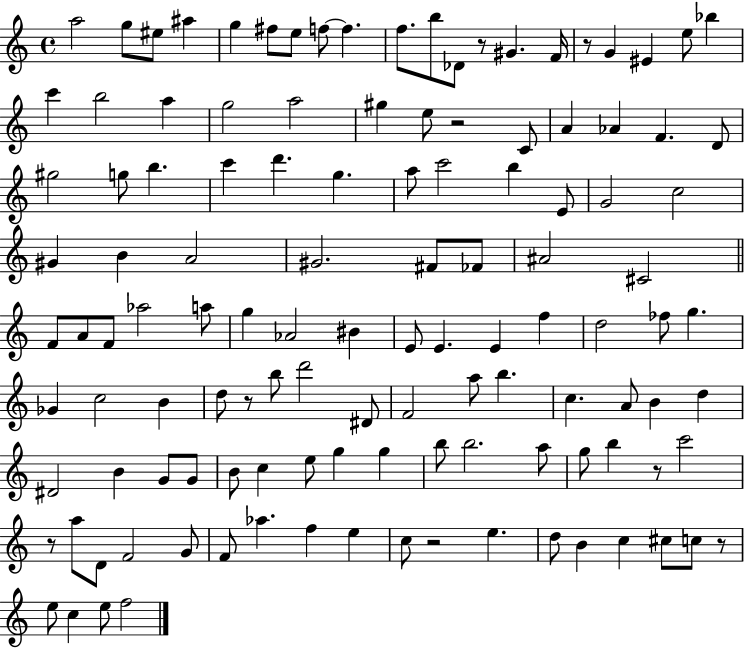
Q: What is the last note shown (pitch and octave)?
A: F5